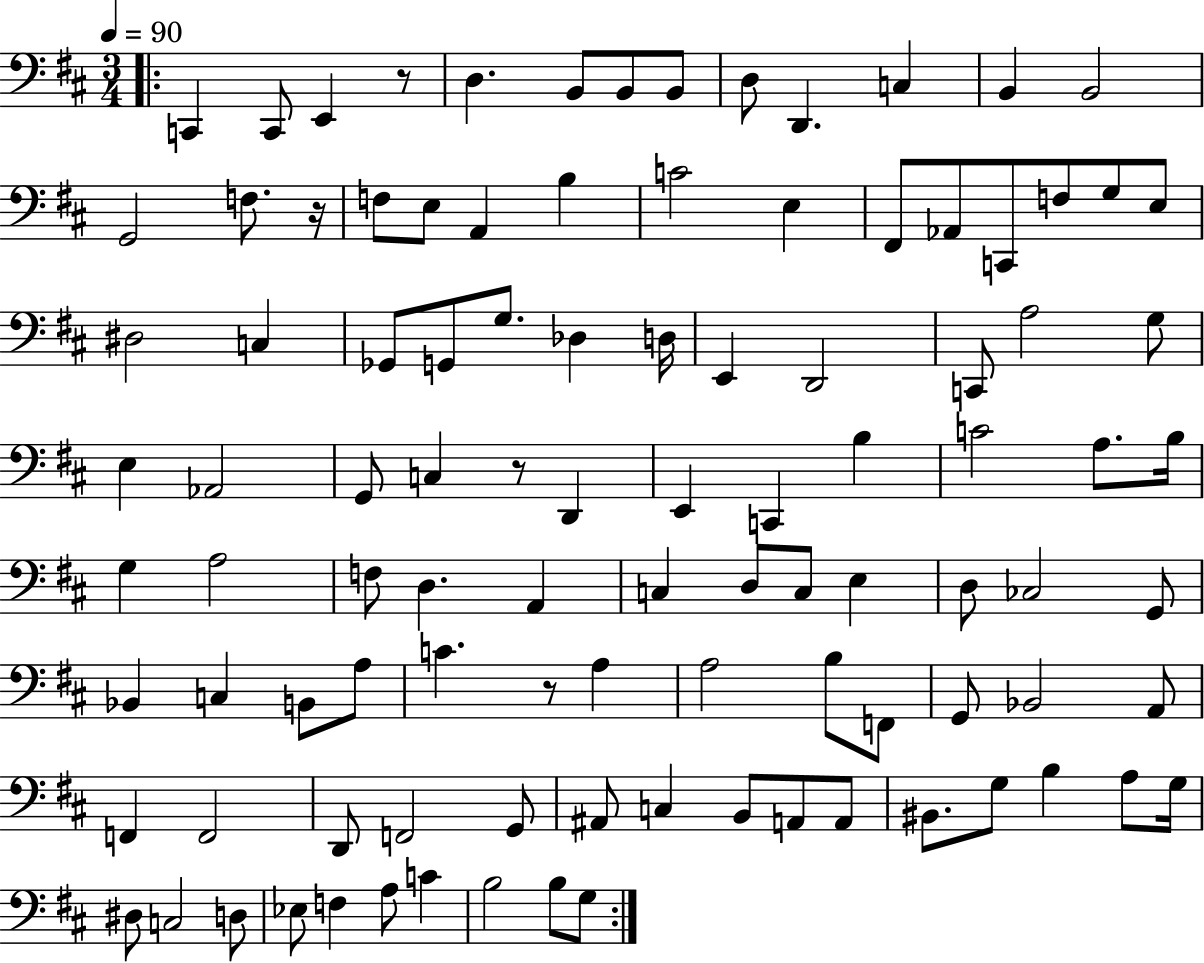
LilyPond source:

{
  \clef bass
  \numericTimeSignature
  \time 3/4
  \key d \major
  \tempo 4 = 90
  \repeat volta 2 { \bar ".|:" c,4 c,8 e,4 r8 | d4. b,8 b,8 b,8 | d8 d,4. c4 | b,4 b,2 | \break g,2 f8. r16 | f8 e8 a,4 b4 | c'2 e4 | fis,8 aes,8 c,8 f8 g8 e8 | \break dis2 c4 | ges,8 g,8 g8. des4 d16 | e,4 d,2 | c,8 a2 g8 | \break e4 aes,2 | g,8 c4 r8 d,4 | e,4 c,4 b4 | c'2 a8. b16 | \break g4 a2 | f8 d4. a,4 | c4 d8 c8 e4 | d8 ces2 g,8 | \break bes,4 c4 b,8 a8 | c'4. r8 a4 | a2 b8 f,8 | g,8 bes,2 a,8 | \break f,4 f,2 | d,8 f,2 g,8 | ais,8 c4 b,8 a,8 a,8 | bis,8. g8 b4 a8 g16 | \break dis8 c2 d8 | ees8 f4 a8 c'4 | b2 b8 g8 | }
}